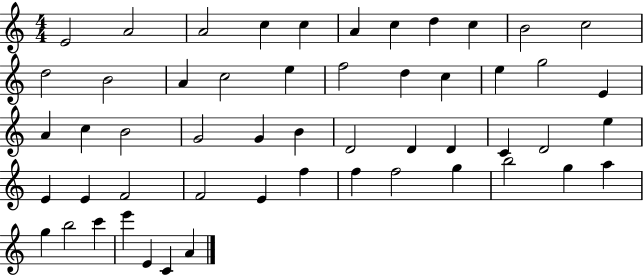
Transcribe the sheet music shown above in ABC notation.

X:1
T:
M:4/4
L:1/8
K:C
E4 A4 | A4 c2 c2 | A2 c2 d2 c2 | B4 c4 |
d4 B4 | A2 c4 e2 | f4 d2 c2 | e2 g4 E2 |
A2 c2 B4 | G4 G2 B2 | D4 D2 D2 | C2 D4 e2 |
E2 E2 F4 | F4 E2 f2 | f2 f4 g2 | b4 g2 a2 |
g2 b4 c'2 | e'2 E2 C2 A2 |]